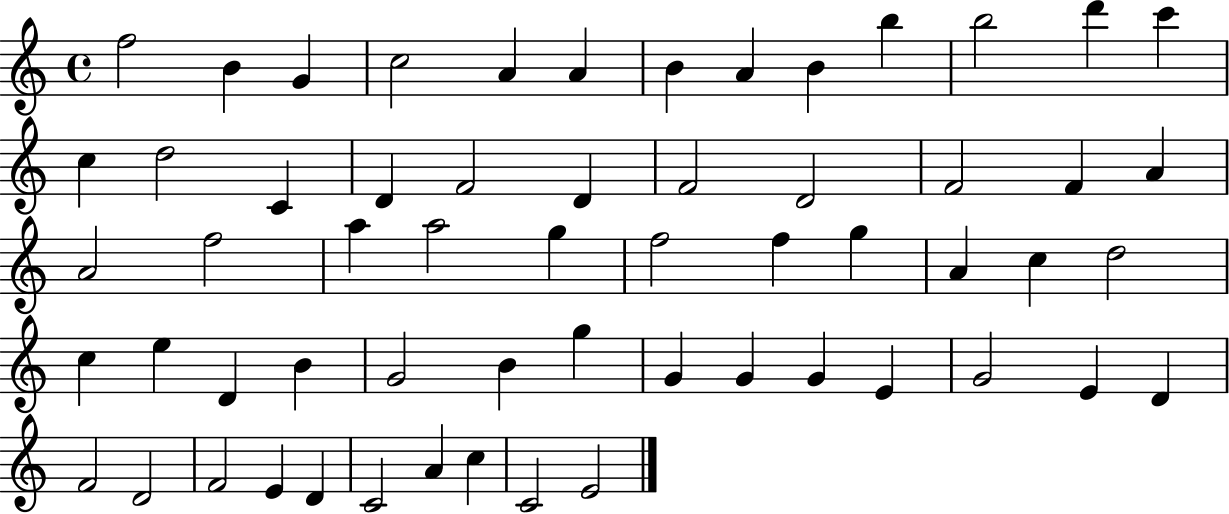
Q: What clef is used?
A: treble